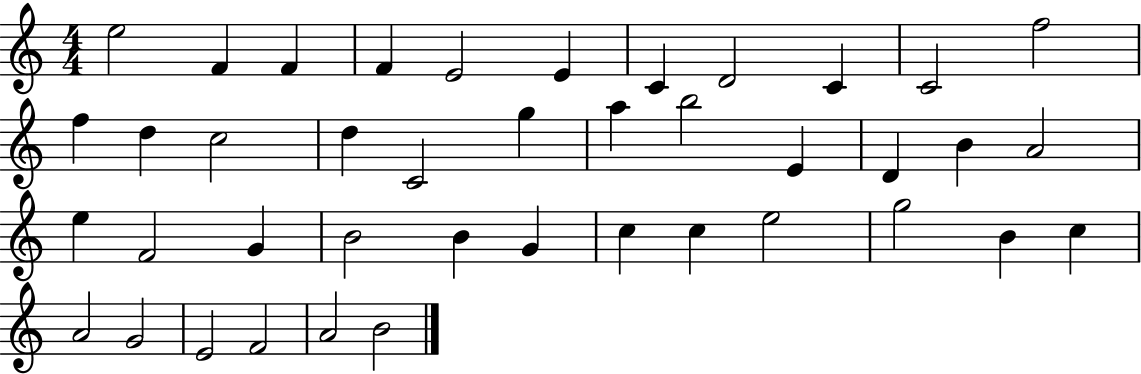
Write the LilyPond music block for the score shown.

{
  \clef treble
  \numericTimeSignature
  \time 4/4
  \key c \major
  e''2 f'4 f'4 | f'4 e'2 e'4 | c'4 d'2 c'4 | c'2 f''2 | \break f''4 d''4 c''2 | d''4 c'2 g''4 | a''4 b''2 e'4 | d'4 b'4 a'2 | \break e''4 f'2 g'4 | b'2 b'4 g'4 | c''4 c''4 e''2 | g''2 b'4 c''4 | \break a'2 g'2 | e'2 f'2 | a'2 b'2 | \bar "|."
}